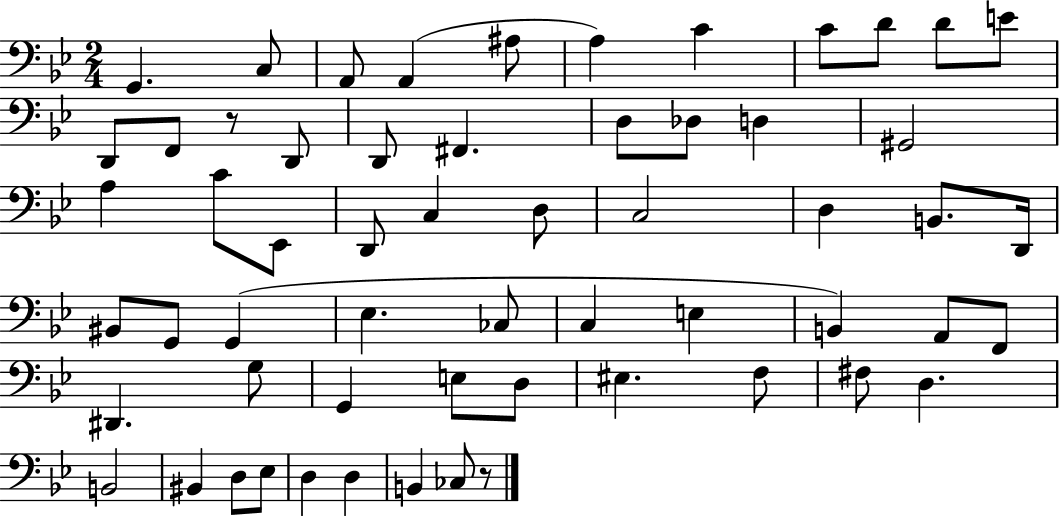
X:1
T:
M:2/4
L:1/8
K:Bb clef=bass
G,,3 C, | A,, (A,,2 ^A, | A,2) C2 | C D D =E |
D,, F,, z D,, | D,, ^F,,3 | D, _D, =D,2 | ^G,,4 |
A,2 C E,, | D,, C,2 D, | C,4 | D,2 =B,,3/2 D,,/2 |
^B,, G,, (G,,2 | E,3 _C, | C,2 =E,2 | =B,,2) A,, F,, |
^D,,3 G, | G,,2 =E, D, | ^E,3 F, | ^F, D,3 |
=B,,4 | ^B,,2 D, E, | D,2 D,2 | =B,,2 _C, z |]